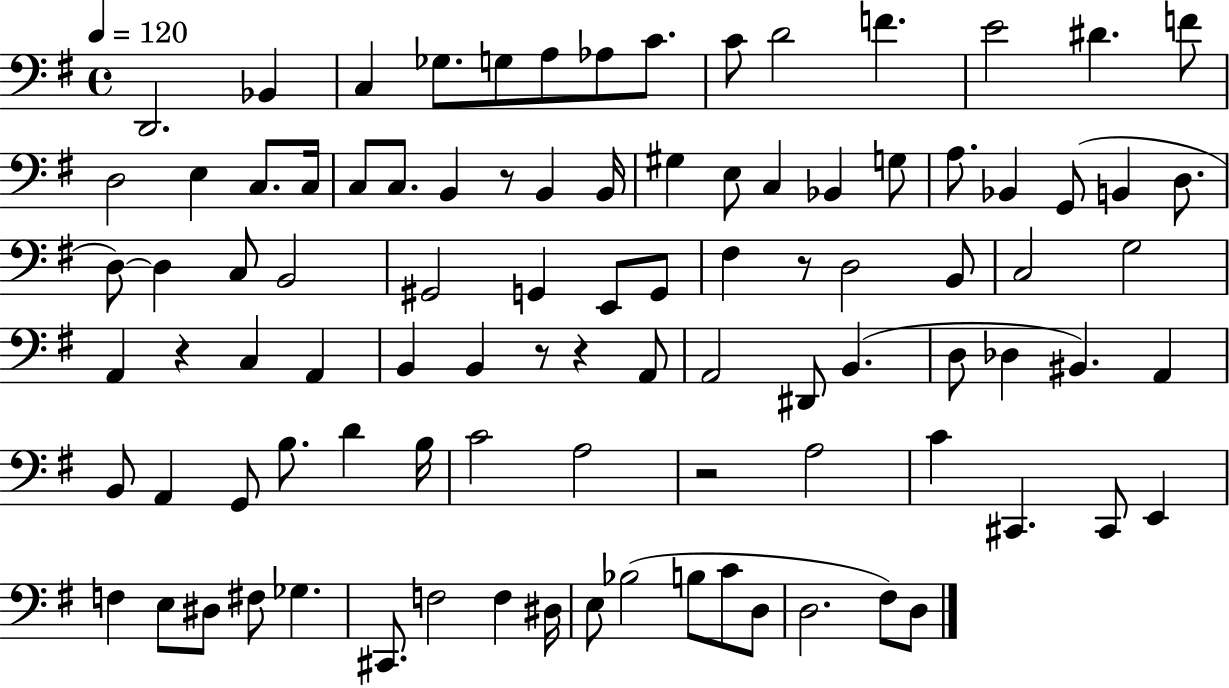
D2/h. Bb2/q C3/q Gb3/e. G3/e A3/e Ab3/e C4/e. C4/e D4/h F4/q. E4/h D#4/q. F4/e D3/h E3/q C3/e. C3/s C3/e C3/e. B2/q R/e B2/q B2/s G#3/q E3/e C3/q Bb2/q G3/e A3/e. Bb2/q G2/e B2/q D3/e. D3/e D3/q C3/e B2/h G#2/h G2/q E2/e G2/e F#3/q R/e D3/h B2/e C3/h G3/h A2/q R/q C3/q A2/q B2/q B2/q R/e R/q A2/e A2/h D#2/e B2/q. D3/e Db3/q B#2/q. A2/q B2/e A2/q G2/e B3/e. D4/q B3/s C4/h A3/h R/h A3/h C4/q C#2/q. C#2/e E2/q F3/q E3/e D#3/e F#3/e Gb3/q. C#2/e. F3/h F3/q D#3/s E3/e Bb3/h B3/e C4/e D3/e D3/h. F#3/e D3/e